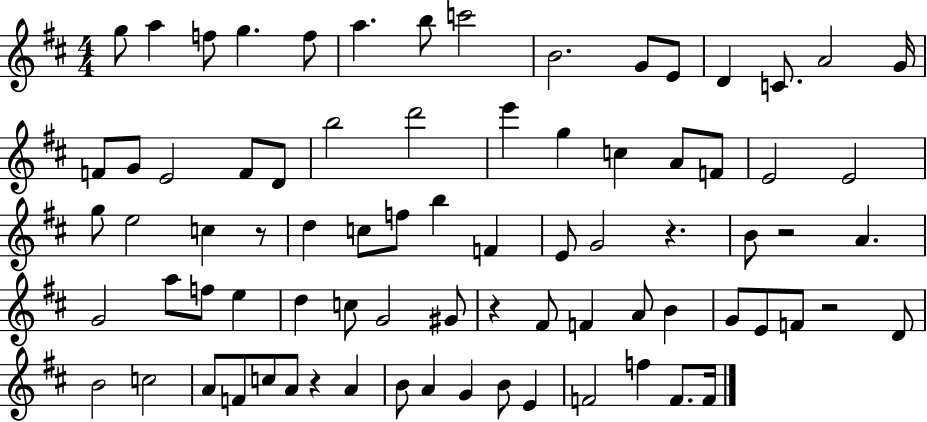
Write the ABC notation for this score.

X:1
T:
M:4/4
L:1/8
K:D
g a2 =f g3 =f | a3 b =c'4 | B6 G E | D2 =C3/2 A4 G/2 |
=F G E4 =F D | b4 d'4 | e'2 g2 =c2 A =F | E4 E4 |
g e4 =c2 z | d2 =c =f b2 =F2 | E G4 z3 | B z4 A3 |
G4 a =f e2 | d2 =c G4 ^G | z2 F =F2 A B2 | G E =F z4 D |
B4 =c4 | A =F =c A z2 A2 | B A2 G2 B E2 | =F4 =f2 =F3/2 =F/2 |]